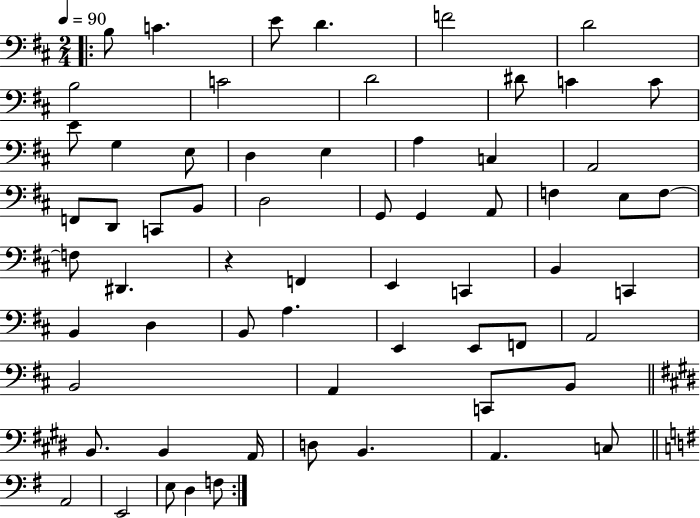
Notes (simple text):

B3/e C4/q. E4/e D4/q. F4/h D4/h B3/h C4/h D4/h D#4/e C4/q C4/e E4/e G3/q E3/e D3/q E3/q A3/q C3/q A2/h F2/e D2/e C2/e B2/e D3/h G2/e G2/q A2/e F3/q E3/e F3/e F3/e D#2/q. R/q F2/q E2/q C2/q B2/q C2/q B2/q D3/q B2/e A3/q. E2/q E2/e F2/e A2/h B2/h A2/q C2/e B2/e B2/e. B2/q A2/s D3/e B2/q. A2/q. C3/e A2/h E2/h E3/e D3/q F3/e